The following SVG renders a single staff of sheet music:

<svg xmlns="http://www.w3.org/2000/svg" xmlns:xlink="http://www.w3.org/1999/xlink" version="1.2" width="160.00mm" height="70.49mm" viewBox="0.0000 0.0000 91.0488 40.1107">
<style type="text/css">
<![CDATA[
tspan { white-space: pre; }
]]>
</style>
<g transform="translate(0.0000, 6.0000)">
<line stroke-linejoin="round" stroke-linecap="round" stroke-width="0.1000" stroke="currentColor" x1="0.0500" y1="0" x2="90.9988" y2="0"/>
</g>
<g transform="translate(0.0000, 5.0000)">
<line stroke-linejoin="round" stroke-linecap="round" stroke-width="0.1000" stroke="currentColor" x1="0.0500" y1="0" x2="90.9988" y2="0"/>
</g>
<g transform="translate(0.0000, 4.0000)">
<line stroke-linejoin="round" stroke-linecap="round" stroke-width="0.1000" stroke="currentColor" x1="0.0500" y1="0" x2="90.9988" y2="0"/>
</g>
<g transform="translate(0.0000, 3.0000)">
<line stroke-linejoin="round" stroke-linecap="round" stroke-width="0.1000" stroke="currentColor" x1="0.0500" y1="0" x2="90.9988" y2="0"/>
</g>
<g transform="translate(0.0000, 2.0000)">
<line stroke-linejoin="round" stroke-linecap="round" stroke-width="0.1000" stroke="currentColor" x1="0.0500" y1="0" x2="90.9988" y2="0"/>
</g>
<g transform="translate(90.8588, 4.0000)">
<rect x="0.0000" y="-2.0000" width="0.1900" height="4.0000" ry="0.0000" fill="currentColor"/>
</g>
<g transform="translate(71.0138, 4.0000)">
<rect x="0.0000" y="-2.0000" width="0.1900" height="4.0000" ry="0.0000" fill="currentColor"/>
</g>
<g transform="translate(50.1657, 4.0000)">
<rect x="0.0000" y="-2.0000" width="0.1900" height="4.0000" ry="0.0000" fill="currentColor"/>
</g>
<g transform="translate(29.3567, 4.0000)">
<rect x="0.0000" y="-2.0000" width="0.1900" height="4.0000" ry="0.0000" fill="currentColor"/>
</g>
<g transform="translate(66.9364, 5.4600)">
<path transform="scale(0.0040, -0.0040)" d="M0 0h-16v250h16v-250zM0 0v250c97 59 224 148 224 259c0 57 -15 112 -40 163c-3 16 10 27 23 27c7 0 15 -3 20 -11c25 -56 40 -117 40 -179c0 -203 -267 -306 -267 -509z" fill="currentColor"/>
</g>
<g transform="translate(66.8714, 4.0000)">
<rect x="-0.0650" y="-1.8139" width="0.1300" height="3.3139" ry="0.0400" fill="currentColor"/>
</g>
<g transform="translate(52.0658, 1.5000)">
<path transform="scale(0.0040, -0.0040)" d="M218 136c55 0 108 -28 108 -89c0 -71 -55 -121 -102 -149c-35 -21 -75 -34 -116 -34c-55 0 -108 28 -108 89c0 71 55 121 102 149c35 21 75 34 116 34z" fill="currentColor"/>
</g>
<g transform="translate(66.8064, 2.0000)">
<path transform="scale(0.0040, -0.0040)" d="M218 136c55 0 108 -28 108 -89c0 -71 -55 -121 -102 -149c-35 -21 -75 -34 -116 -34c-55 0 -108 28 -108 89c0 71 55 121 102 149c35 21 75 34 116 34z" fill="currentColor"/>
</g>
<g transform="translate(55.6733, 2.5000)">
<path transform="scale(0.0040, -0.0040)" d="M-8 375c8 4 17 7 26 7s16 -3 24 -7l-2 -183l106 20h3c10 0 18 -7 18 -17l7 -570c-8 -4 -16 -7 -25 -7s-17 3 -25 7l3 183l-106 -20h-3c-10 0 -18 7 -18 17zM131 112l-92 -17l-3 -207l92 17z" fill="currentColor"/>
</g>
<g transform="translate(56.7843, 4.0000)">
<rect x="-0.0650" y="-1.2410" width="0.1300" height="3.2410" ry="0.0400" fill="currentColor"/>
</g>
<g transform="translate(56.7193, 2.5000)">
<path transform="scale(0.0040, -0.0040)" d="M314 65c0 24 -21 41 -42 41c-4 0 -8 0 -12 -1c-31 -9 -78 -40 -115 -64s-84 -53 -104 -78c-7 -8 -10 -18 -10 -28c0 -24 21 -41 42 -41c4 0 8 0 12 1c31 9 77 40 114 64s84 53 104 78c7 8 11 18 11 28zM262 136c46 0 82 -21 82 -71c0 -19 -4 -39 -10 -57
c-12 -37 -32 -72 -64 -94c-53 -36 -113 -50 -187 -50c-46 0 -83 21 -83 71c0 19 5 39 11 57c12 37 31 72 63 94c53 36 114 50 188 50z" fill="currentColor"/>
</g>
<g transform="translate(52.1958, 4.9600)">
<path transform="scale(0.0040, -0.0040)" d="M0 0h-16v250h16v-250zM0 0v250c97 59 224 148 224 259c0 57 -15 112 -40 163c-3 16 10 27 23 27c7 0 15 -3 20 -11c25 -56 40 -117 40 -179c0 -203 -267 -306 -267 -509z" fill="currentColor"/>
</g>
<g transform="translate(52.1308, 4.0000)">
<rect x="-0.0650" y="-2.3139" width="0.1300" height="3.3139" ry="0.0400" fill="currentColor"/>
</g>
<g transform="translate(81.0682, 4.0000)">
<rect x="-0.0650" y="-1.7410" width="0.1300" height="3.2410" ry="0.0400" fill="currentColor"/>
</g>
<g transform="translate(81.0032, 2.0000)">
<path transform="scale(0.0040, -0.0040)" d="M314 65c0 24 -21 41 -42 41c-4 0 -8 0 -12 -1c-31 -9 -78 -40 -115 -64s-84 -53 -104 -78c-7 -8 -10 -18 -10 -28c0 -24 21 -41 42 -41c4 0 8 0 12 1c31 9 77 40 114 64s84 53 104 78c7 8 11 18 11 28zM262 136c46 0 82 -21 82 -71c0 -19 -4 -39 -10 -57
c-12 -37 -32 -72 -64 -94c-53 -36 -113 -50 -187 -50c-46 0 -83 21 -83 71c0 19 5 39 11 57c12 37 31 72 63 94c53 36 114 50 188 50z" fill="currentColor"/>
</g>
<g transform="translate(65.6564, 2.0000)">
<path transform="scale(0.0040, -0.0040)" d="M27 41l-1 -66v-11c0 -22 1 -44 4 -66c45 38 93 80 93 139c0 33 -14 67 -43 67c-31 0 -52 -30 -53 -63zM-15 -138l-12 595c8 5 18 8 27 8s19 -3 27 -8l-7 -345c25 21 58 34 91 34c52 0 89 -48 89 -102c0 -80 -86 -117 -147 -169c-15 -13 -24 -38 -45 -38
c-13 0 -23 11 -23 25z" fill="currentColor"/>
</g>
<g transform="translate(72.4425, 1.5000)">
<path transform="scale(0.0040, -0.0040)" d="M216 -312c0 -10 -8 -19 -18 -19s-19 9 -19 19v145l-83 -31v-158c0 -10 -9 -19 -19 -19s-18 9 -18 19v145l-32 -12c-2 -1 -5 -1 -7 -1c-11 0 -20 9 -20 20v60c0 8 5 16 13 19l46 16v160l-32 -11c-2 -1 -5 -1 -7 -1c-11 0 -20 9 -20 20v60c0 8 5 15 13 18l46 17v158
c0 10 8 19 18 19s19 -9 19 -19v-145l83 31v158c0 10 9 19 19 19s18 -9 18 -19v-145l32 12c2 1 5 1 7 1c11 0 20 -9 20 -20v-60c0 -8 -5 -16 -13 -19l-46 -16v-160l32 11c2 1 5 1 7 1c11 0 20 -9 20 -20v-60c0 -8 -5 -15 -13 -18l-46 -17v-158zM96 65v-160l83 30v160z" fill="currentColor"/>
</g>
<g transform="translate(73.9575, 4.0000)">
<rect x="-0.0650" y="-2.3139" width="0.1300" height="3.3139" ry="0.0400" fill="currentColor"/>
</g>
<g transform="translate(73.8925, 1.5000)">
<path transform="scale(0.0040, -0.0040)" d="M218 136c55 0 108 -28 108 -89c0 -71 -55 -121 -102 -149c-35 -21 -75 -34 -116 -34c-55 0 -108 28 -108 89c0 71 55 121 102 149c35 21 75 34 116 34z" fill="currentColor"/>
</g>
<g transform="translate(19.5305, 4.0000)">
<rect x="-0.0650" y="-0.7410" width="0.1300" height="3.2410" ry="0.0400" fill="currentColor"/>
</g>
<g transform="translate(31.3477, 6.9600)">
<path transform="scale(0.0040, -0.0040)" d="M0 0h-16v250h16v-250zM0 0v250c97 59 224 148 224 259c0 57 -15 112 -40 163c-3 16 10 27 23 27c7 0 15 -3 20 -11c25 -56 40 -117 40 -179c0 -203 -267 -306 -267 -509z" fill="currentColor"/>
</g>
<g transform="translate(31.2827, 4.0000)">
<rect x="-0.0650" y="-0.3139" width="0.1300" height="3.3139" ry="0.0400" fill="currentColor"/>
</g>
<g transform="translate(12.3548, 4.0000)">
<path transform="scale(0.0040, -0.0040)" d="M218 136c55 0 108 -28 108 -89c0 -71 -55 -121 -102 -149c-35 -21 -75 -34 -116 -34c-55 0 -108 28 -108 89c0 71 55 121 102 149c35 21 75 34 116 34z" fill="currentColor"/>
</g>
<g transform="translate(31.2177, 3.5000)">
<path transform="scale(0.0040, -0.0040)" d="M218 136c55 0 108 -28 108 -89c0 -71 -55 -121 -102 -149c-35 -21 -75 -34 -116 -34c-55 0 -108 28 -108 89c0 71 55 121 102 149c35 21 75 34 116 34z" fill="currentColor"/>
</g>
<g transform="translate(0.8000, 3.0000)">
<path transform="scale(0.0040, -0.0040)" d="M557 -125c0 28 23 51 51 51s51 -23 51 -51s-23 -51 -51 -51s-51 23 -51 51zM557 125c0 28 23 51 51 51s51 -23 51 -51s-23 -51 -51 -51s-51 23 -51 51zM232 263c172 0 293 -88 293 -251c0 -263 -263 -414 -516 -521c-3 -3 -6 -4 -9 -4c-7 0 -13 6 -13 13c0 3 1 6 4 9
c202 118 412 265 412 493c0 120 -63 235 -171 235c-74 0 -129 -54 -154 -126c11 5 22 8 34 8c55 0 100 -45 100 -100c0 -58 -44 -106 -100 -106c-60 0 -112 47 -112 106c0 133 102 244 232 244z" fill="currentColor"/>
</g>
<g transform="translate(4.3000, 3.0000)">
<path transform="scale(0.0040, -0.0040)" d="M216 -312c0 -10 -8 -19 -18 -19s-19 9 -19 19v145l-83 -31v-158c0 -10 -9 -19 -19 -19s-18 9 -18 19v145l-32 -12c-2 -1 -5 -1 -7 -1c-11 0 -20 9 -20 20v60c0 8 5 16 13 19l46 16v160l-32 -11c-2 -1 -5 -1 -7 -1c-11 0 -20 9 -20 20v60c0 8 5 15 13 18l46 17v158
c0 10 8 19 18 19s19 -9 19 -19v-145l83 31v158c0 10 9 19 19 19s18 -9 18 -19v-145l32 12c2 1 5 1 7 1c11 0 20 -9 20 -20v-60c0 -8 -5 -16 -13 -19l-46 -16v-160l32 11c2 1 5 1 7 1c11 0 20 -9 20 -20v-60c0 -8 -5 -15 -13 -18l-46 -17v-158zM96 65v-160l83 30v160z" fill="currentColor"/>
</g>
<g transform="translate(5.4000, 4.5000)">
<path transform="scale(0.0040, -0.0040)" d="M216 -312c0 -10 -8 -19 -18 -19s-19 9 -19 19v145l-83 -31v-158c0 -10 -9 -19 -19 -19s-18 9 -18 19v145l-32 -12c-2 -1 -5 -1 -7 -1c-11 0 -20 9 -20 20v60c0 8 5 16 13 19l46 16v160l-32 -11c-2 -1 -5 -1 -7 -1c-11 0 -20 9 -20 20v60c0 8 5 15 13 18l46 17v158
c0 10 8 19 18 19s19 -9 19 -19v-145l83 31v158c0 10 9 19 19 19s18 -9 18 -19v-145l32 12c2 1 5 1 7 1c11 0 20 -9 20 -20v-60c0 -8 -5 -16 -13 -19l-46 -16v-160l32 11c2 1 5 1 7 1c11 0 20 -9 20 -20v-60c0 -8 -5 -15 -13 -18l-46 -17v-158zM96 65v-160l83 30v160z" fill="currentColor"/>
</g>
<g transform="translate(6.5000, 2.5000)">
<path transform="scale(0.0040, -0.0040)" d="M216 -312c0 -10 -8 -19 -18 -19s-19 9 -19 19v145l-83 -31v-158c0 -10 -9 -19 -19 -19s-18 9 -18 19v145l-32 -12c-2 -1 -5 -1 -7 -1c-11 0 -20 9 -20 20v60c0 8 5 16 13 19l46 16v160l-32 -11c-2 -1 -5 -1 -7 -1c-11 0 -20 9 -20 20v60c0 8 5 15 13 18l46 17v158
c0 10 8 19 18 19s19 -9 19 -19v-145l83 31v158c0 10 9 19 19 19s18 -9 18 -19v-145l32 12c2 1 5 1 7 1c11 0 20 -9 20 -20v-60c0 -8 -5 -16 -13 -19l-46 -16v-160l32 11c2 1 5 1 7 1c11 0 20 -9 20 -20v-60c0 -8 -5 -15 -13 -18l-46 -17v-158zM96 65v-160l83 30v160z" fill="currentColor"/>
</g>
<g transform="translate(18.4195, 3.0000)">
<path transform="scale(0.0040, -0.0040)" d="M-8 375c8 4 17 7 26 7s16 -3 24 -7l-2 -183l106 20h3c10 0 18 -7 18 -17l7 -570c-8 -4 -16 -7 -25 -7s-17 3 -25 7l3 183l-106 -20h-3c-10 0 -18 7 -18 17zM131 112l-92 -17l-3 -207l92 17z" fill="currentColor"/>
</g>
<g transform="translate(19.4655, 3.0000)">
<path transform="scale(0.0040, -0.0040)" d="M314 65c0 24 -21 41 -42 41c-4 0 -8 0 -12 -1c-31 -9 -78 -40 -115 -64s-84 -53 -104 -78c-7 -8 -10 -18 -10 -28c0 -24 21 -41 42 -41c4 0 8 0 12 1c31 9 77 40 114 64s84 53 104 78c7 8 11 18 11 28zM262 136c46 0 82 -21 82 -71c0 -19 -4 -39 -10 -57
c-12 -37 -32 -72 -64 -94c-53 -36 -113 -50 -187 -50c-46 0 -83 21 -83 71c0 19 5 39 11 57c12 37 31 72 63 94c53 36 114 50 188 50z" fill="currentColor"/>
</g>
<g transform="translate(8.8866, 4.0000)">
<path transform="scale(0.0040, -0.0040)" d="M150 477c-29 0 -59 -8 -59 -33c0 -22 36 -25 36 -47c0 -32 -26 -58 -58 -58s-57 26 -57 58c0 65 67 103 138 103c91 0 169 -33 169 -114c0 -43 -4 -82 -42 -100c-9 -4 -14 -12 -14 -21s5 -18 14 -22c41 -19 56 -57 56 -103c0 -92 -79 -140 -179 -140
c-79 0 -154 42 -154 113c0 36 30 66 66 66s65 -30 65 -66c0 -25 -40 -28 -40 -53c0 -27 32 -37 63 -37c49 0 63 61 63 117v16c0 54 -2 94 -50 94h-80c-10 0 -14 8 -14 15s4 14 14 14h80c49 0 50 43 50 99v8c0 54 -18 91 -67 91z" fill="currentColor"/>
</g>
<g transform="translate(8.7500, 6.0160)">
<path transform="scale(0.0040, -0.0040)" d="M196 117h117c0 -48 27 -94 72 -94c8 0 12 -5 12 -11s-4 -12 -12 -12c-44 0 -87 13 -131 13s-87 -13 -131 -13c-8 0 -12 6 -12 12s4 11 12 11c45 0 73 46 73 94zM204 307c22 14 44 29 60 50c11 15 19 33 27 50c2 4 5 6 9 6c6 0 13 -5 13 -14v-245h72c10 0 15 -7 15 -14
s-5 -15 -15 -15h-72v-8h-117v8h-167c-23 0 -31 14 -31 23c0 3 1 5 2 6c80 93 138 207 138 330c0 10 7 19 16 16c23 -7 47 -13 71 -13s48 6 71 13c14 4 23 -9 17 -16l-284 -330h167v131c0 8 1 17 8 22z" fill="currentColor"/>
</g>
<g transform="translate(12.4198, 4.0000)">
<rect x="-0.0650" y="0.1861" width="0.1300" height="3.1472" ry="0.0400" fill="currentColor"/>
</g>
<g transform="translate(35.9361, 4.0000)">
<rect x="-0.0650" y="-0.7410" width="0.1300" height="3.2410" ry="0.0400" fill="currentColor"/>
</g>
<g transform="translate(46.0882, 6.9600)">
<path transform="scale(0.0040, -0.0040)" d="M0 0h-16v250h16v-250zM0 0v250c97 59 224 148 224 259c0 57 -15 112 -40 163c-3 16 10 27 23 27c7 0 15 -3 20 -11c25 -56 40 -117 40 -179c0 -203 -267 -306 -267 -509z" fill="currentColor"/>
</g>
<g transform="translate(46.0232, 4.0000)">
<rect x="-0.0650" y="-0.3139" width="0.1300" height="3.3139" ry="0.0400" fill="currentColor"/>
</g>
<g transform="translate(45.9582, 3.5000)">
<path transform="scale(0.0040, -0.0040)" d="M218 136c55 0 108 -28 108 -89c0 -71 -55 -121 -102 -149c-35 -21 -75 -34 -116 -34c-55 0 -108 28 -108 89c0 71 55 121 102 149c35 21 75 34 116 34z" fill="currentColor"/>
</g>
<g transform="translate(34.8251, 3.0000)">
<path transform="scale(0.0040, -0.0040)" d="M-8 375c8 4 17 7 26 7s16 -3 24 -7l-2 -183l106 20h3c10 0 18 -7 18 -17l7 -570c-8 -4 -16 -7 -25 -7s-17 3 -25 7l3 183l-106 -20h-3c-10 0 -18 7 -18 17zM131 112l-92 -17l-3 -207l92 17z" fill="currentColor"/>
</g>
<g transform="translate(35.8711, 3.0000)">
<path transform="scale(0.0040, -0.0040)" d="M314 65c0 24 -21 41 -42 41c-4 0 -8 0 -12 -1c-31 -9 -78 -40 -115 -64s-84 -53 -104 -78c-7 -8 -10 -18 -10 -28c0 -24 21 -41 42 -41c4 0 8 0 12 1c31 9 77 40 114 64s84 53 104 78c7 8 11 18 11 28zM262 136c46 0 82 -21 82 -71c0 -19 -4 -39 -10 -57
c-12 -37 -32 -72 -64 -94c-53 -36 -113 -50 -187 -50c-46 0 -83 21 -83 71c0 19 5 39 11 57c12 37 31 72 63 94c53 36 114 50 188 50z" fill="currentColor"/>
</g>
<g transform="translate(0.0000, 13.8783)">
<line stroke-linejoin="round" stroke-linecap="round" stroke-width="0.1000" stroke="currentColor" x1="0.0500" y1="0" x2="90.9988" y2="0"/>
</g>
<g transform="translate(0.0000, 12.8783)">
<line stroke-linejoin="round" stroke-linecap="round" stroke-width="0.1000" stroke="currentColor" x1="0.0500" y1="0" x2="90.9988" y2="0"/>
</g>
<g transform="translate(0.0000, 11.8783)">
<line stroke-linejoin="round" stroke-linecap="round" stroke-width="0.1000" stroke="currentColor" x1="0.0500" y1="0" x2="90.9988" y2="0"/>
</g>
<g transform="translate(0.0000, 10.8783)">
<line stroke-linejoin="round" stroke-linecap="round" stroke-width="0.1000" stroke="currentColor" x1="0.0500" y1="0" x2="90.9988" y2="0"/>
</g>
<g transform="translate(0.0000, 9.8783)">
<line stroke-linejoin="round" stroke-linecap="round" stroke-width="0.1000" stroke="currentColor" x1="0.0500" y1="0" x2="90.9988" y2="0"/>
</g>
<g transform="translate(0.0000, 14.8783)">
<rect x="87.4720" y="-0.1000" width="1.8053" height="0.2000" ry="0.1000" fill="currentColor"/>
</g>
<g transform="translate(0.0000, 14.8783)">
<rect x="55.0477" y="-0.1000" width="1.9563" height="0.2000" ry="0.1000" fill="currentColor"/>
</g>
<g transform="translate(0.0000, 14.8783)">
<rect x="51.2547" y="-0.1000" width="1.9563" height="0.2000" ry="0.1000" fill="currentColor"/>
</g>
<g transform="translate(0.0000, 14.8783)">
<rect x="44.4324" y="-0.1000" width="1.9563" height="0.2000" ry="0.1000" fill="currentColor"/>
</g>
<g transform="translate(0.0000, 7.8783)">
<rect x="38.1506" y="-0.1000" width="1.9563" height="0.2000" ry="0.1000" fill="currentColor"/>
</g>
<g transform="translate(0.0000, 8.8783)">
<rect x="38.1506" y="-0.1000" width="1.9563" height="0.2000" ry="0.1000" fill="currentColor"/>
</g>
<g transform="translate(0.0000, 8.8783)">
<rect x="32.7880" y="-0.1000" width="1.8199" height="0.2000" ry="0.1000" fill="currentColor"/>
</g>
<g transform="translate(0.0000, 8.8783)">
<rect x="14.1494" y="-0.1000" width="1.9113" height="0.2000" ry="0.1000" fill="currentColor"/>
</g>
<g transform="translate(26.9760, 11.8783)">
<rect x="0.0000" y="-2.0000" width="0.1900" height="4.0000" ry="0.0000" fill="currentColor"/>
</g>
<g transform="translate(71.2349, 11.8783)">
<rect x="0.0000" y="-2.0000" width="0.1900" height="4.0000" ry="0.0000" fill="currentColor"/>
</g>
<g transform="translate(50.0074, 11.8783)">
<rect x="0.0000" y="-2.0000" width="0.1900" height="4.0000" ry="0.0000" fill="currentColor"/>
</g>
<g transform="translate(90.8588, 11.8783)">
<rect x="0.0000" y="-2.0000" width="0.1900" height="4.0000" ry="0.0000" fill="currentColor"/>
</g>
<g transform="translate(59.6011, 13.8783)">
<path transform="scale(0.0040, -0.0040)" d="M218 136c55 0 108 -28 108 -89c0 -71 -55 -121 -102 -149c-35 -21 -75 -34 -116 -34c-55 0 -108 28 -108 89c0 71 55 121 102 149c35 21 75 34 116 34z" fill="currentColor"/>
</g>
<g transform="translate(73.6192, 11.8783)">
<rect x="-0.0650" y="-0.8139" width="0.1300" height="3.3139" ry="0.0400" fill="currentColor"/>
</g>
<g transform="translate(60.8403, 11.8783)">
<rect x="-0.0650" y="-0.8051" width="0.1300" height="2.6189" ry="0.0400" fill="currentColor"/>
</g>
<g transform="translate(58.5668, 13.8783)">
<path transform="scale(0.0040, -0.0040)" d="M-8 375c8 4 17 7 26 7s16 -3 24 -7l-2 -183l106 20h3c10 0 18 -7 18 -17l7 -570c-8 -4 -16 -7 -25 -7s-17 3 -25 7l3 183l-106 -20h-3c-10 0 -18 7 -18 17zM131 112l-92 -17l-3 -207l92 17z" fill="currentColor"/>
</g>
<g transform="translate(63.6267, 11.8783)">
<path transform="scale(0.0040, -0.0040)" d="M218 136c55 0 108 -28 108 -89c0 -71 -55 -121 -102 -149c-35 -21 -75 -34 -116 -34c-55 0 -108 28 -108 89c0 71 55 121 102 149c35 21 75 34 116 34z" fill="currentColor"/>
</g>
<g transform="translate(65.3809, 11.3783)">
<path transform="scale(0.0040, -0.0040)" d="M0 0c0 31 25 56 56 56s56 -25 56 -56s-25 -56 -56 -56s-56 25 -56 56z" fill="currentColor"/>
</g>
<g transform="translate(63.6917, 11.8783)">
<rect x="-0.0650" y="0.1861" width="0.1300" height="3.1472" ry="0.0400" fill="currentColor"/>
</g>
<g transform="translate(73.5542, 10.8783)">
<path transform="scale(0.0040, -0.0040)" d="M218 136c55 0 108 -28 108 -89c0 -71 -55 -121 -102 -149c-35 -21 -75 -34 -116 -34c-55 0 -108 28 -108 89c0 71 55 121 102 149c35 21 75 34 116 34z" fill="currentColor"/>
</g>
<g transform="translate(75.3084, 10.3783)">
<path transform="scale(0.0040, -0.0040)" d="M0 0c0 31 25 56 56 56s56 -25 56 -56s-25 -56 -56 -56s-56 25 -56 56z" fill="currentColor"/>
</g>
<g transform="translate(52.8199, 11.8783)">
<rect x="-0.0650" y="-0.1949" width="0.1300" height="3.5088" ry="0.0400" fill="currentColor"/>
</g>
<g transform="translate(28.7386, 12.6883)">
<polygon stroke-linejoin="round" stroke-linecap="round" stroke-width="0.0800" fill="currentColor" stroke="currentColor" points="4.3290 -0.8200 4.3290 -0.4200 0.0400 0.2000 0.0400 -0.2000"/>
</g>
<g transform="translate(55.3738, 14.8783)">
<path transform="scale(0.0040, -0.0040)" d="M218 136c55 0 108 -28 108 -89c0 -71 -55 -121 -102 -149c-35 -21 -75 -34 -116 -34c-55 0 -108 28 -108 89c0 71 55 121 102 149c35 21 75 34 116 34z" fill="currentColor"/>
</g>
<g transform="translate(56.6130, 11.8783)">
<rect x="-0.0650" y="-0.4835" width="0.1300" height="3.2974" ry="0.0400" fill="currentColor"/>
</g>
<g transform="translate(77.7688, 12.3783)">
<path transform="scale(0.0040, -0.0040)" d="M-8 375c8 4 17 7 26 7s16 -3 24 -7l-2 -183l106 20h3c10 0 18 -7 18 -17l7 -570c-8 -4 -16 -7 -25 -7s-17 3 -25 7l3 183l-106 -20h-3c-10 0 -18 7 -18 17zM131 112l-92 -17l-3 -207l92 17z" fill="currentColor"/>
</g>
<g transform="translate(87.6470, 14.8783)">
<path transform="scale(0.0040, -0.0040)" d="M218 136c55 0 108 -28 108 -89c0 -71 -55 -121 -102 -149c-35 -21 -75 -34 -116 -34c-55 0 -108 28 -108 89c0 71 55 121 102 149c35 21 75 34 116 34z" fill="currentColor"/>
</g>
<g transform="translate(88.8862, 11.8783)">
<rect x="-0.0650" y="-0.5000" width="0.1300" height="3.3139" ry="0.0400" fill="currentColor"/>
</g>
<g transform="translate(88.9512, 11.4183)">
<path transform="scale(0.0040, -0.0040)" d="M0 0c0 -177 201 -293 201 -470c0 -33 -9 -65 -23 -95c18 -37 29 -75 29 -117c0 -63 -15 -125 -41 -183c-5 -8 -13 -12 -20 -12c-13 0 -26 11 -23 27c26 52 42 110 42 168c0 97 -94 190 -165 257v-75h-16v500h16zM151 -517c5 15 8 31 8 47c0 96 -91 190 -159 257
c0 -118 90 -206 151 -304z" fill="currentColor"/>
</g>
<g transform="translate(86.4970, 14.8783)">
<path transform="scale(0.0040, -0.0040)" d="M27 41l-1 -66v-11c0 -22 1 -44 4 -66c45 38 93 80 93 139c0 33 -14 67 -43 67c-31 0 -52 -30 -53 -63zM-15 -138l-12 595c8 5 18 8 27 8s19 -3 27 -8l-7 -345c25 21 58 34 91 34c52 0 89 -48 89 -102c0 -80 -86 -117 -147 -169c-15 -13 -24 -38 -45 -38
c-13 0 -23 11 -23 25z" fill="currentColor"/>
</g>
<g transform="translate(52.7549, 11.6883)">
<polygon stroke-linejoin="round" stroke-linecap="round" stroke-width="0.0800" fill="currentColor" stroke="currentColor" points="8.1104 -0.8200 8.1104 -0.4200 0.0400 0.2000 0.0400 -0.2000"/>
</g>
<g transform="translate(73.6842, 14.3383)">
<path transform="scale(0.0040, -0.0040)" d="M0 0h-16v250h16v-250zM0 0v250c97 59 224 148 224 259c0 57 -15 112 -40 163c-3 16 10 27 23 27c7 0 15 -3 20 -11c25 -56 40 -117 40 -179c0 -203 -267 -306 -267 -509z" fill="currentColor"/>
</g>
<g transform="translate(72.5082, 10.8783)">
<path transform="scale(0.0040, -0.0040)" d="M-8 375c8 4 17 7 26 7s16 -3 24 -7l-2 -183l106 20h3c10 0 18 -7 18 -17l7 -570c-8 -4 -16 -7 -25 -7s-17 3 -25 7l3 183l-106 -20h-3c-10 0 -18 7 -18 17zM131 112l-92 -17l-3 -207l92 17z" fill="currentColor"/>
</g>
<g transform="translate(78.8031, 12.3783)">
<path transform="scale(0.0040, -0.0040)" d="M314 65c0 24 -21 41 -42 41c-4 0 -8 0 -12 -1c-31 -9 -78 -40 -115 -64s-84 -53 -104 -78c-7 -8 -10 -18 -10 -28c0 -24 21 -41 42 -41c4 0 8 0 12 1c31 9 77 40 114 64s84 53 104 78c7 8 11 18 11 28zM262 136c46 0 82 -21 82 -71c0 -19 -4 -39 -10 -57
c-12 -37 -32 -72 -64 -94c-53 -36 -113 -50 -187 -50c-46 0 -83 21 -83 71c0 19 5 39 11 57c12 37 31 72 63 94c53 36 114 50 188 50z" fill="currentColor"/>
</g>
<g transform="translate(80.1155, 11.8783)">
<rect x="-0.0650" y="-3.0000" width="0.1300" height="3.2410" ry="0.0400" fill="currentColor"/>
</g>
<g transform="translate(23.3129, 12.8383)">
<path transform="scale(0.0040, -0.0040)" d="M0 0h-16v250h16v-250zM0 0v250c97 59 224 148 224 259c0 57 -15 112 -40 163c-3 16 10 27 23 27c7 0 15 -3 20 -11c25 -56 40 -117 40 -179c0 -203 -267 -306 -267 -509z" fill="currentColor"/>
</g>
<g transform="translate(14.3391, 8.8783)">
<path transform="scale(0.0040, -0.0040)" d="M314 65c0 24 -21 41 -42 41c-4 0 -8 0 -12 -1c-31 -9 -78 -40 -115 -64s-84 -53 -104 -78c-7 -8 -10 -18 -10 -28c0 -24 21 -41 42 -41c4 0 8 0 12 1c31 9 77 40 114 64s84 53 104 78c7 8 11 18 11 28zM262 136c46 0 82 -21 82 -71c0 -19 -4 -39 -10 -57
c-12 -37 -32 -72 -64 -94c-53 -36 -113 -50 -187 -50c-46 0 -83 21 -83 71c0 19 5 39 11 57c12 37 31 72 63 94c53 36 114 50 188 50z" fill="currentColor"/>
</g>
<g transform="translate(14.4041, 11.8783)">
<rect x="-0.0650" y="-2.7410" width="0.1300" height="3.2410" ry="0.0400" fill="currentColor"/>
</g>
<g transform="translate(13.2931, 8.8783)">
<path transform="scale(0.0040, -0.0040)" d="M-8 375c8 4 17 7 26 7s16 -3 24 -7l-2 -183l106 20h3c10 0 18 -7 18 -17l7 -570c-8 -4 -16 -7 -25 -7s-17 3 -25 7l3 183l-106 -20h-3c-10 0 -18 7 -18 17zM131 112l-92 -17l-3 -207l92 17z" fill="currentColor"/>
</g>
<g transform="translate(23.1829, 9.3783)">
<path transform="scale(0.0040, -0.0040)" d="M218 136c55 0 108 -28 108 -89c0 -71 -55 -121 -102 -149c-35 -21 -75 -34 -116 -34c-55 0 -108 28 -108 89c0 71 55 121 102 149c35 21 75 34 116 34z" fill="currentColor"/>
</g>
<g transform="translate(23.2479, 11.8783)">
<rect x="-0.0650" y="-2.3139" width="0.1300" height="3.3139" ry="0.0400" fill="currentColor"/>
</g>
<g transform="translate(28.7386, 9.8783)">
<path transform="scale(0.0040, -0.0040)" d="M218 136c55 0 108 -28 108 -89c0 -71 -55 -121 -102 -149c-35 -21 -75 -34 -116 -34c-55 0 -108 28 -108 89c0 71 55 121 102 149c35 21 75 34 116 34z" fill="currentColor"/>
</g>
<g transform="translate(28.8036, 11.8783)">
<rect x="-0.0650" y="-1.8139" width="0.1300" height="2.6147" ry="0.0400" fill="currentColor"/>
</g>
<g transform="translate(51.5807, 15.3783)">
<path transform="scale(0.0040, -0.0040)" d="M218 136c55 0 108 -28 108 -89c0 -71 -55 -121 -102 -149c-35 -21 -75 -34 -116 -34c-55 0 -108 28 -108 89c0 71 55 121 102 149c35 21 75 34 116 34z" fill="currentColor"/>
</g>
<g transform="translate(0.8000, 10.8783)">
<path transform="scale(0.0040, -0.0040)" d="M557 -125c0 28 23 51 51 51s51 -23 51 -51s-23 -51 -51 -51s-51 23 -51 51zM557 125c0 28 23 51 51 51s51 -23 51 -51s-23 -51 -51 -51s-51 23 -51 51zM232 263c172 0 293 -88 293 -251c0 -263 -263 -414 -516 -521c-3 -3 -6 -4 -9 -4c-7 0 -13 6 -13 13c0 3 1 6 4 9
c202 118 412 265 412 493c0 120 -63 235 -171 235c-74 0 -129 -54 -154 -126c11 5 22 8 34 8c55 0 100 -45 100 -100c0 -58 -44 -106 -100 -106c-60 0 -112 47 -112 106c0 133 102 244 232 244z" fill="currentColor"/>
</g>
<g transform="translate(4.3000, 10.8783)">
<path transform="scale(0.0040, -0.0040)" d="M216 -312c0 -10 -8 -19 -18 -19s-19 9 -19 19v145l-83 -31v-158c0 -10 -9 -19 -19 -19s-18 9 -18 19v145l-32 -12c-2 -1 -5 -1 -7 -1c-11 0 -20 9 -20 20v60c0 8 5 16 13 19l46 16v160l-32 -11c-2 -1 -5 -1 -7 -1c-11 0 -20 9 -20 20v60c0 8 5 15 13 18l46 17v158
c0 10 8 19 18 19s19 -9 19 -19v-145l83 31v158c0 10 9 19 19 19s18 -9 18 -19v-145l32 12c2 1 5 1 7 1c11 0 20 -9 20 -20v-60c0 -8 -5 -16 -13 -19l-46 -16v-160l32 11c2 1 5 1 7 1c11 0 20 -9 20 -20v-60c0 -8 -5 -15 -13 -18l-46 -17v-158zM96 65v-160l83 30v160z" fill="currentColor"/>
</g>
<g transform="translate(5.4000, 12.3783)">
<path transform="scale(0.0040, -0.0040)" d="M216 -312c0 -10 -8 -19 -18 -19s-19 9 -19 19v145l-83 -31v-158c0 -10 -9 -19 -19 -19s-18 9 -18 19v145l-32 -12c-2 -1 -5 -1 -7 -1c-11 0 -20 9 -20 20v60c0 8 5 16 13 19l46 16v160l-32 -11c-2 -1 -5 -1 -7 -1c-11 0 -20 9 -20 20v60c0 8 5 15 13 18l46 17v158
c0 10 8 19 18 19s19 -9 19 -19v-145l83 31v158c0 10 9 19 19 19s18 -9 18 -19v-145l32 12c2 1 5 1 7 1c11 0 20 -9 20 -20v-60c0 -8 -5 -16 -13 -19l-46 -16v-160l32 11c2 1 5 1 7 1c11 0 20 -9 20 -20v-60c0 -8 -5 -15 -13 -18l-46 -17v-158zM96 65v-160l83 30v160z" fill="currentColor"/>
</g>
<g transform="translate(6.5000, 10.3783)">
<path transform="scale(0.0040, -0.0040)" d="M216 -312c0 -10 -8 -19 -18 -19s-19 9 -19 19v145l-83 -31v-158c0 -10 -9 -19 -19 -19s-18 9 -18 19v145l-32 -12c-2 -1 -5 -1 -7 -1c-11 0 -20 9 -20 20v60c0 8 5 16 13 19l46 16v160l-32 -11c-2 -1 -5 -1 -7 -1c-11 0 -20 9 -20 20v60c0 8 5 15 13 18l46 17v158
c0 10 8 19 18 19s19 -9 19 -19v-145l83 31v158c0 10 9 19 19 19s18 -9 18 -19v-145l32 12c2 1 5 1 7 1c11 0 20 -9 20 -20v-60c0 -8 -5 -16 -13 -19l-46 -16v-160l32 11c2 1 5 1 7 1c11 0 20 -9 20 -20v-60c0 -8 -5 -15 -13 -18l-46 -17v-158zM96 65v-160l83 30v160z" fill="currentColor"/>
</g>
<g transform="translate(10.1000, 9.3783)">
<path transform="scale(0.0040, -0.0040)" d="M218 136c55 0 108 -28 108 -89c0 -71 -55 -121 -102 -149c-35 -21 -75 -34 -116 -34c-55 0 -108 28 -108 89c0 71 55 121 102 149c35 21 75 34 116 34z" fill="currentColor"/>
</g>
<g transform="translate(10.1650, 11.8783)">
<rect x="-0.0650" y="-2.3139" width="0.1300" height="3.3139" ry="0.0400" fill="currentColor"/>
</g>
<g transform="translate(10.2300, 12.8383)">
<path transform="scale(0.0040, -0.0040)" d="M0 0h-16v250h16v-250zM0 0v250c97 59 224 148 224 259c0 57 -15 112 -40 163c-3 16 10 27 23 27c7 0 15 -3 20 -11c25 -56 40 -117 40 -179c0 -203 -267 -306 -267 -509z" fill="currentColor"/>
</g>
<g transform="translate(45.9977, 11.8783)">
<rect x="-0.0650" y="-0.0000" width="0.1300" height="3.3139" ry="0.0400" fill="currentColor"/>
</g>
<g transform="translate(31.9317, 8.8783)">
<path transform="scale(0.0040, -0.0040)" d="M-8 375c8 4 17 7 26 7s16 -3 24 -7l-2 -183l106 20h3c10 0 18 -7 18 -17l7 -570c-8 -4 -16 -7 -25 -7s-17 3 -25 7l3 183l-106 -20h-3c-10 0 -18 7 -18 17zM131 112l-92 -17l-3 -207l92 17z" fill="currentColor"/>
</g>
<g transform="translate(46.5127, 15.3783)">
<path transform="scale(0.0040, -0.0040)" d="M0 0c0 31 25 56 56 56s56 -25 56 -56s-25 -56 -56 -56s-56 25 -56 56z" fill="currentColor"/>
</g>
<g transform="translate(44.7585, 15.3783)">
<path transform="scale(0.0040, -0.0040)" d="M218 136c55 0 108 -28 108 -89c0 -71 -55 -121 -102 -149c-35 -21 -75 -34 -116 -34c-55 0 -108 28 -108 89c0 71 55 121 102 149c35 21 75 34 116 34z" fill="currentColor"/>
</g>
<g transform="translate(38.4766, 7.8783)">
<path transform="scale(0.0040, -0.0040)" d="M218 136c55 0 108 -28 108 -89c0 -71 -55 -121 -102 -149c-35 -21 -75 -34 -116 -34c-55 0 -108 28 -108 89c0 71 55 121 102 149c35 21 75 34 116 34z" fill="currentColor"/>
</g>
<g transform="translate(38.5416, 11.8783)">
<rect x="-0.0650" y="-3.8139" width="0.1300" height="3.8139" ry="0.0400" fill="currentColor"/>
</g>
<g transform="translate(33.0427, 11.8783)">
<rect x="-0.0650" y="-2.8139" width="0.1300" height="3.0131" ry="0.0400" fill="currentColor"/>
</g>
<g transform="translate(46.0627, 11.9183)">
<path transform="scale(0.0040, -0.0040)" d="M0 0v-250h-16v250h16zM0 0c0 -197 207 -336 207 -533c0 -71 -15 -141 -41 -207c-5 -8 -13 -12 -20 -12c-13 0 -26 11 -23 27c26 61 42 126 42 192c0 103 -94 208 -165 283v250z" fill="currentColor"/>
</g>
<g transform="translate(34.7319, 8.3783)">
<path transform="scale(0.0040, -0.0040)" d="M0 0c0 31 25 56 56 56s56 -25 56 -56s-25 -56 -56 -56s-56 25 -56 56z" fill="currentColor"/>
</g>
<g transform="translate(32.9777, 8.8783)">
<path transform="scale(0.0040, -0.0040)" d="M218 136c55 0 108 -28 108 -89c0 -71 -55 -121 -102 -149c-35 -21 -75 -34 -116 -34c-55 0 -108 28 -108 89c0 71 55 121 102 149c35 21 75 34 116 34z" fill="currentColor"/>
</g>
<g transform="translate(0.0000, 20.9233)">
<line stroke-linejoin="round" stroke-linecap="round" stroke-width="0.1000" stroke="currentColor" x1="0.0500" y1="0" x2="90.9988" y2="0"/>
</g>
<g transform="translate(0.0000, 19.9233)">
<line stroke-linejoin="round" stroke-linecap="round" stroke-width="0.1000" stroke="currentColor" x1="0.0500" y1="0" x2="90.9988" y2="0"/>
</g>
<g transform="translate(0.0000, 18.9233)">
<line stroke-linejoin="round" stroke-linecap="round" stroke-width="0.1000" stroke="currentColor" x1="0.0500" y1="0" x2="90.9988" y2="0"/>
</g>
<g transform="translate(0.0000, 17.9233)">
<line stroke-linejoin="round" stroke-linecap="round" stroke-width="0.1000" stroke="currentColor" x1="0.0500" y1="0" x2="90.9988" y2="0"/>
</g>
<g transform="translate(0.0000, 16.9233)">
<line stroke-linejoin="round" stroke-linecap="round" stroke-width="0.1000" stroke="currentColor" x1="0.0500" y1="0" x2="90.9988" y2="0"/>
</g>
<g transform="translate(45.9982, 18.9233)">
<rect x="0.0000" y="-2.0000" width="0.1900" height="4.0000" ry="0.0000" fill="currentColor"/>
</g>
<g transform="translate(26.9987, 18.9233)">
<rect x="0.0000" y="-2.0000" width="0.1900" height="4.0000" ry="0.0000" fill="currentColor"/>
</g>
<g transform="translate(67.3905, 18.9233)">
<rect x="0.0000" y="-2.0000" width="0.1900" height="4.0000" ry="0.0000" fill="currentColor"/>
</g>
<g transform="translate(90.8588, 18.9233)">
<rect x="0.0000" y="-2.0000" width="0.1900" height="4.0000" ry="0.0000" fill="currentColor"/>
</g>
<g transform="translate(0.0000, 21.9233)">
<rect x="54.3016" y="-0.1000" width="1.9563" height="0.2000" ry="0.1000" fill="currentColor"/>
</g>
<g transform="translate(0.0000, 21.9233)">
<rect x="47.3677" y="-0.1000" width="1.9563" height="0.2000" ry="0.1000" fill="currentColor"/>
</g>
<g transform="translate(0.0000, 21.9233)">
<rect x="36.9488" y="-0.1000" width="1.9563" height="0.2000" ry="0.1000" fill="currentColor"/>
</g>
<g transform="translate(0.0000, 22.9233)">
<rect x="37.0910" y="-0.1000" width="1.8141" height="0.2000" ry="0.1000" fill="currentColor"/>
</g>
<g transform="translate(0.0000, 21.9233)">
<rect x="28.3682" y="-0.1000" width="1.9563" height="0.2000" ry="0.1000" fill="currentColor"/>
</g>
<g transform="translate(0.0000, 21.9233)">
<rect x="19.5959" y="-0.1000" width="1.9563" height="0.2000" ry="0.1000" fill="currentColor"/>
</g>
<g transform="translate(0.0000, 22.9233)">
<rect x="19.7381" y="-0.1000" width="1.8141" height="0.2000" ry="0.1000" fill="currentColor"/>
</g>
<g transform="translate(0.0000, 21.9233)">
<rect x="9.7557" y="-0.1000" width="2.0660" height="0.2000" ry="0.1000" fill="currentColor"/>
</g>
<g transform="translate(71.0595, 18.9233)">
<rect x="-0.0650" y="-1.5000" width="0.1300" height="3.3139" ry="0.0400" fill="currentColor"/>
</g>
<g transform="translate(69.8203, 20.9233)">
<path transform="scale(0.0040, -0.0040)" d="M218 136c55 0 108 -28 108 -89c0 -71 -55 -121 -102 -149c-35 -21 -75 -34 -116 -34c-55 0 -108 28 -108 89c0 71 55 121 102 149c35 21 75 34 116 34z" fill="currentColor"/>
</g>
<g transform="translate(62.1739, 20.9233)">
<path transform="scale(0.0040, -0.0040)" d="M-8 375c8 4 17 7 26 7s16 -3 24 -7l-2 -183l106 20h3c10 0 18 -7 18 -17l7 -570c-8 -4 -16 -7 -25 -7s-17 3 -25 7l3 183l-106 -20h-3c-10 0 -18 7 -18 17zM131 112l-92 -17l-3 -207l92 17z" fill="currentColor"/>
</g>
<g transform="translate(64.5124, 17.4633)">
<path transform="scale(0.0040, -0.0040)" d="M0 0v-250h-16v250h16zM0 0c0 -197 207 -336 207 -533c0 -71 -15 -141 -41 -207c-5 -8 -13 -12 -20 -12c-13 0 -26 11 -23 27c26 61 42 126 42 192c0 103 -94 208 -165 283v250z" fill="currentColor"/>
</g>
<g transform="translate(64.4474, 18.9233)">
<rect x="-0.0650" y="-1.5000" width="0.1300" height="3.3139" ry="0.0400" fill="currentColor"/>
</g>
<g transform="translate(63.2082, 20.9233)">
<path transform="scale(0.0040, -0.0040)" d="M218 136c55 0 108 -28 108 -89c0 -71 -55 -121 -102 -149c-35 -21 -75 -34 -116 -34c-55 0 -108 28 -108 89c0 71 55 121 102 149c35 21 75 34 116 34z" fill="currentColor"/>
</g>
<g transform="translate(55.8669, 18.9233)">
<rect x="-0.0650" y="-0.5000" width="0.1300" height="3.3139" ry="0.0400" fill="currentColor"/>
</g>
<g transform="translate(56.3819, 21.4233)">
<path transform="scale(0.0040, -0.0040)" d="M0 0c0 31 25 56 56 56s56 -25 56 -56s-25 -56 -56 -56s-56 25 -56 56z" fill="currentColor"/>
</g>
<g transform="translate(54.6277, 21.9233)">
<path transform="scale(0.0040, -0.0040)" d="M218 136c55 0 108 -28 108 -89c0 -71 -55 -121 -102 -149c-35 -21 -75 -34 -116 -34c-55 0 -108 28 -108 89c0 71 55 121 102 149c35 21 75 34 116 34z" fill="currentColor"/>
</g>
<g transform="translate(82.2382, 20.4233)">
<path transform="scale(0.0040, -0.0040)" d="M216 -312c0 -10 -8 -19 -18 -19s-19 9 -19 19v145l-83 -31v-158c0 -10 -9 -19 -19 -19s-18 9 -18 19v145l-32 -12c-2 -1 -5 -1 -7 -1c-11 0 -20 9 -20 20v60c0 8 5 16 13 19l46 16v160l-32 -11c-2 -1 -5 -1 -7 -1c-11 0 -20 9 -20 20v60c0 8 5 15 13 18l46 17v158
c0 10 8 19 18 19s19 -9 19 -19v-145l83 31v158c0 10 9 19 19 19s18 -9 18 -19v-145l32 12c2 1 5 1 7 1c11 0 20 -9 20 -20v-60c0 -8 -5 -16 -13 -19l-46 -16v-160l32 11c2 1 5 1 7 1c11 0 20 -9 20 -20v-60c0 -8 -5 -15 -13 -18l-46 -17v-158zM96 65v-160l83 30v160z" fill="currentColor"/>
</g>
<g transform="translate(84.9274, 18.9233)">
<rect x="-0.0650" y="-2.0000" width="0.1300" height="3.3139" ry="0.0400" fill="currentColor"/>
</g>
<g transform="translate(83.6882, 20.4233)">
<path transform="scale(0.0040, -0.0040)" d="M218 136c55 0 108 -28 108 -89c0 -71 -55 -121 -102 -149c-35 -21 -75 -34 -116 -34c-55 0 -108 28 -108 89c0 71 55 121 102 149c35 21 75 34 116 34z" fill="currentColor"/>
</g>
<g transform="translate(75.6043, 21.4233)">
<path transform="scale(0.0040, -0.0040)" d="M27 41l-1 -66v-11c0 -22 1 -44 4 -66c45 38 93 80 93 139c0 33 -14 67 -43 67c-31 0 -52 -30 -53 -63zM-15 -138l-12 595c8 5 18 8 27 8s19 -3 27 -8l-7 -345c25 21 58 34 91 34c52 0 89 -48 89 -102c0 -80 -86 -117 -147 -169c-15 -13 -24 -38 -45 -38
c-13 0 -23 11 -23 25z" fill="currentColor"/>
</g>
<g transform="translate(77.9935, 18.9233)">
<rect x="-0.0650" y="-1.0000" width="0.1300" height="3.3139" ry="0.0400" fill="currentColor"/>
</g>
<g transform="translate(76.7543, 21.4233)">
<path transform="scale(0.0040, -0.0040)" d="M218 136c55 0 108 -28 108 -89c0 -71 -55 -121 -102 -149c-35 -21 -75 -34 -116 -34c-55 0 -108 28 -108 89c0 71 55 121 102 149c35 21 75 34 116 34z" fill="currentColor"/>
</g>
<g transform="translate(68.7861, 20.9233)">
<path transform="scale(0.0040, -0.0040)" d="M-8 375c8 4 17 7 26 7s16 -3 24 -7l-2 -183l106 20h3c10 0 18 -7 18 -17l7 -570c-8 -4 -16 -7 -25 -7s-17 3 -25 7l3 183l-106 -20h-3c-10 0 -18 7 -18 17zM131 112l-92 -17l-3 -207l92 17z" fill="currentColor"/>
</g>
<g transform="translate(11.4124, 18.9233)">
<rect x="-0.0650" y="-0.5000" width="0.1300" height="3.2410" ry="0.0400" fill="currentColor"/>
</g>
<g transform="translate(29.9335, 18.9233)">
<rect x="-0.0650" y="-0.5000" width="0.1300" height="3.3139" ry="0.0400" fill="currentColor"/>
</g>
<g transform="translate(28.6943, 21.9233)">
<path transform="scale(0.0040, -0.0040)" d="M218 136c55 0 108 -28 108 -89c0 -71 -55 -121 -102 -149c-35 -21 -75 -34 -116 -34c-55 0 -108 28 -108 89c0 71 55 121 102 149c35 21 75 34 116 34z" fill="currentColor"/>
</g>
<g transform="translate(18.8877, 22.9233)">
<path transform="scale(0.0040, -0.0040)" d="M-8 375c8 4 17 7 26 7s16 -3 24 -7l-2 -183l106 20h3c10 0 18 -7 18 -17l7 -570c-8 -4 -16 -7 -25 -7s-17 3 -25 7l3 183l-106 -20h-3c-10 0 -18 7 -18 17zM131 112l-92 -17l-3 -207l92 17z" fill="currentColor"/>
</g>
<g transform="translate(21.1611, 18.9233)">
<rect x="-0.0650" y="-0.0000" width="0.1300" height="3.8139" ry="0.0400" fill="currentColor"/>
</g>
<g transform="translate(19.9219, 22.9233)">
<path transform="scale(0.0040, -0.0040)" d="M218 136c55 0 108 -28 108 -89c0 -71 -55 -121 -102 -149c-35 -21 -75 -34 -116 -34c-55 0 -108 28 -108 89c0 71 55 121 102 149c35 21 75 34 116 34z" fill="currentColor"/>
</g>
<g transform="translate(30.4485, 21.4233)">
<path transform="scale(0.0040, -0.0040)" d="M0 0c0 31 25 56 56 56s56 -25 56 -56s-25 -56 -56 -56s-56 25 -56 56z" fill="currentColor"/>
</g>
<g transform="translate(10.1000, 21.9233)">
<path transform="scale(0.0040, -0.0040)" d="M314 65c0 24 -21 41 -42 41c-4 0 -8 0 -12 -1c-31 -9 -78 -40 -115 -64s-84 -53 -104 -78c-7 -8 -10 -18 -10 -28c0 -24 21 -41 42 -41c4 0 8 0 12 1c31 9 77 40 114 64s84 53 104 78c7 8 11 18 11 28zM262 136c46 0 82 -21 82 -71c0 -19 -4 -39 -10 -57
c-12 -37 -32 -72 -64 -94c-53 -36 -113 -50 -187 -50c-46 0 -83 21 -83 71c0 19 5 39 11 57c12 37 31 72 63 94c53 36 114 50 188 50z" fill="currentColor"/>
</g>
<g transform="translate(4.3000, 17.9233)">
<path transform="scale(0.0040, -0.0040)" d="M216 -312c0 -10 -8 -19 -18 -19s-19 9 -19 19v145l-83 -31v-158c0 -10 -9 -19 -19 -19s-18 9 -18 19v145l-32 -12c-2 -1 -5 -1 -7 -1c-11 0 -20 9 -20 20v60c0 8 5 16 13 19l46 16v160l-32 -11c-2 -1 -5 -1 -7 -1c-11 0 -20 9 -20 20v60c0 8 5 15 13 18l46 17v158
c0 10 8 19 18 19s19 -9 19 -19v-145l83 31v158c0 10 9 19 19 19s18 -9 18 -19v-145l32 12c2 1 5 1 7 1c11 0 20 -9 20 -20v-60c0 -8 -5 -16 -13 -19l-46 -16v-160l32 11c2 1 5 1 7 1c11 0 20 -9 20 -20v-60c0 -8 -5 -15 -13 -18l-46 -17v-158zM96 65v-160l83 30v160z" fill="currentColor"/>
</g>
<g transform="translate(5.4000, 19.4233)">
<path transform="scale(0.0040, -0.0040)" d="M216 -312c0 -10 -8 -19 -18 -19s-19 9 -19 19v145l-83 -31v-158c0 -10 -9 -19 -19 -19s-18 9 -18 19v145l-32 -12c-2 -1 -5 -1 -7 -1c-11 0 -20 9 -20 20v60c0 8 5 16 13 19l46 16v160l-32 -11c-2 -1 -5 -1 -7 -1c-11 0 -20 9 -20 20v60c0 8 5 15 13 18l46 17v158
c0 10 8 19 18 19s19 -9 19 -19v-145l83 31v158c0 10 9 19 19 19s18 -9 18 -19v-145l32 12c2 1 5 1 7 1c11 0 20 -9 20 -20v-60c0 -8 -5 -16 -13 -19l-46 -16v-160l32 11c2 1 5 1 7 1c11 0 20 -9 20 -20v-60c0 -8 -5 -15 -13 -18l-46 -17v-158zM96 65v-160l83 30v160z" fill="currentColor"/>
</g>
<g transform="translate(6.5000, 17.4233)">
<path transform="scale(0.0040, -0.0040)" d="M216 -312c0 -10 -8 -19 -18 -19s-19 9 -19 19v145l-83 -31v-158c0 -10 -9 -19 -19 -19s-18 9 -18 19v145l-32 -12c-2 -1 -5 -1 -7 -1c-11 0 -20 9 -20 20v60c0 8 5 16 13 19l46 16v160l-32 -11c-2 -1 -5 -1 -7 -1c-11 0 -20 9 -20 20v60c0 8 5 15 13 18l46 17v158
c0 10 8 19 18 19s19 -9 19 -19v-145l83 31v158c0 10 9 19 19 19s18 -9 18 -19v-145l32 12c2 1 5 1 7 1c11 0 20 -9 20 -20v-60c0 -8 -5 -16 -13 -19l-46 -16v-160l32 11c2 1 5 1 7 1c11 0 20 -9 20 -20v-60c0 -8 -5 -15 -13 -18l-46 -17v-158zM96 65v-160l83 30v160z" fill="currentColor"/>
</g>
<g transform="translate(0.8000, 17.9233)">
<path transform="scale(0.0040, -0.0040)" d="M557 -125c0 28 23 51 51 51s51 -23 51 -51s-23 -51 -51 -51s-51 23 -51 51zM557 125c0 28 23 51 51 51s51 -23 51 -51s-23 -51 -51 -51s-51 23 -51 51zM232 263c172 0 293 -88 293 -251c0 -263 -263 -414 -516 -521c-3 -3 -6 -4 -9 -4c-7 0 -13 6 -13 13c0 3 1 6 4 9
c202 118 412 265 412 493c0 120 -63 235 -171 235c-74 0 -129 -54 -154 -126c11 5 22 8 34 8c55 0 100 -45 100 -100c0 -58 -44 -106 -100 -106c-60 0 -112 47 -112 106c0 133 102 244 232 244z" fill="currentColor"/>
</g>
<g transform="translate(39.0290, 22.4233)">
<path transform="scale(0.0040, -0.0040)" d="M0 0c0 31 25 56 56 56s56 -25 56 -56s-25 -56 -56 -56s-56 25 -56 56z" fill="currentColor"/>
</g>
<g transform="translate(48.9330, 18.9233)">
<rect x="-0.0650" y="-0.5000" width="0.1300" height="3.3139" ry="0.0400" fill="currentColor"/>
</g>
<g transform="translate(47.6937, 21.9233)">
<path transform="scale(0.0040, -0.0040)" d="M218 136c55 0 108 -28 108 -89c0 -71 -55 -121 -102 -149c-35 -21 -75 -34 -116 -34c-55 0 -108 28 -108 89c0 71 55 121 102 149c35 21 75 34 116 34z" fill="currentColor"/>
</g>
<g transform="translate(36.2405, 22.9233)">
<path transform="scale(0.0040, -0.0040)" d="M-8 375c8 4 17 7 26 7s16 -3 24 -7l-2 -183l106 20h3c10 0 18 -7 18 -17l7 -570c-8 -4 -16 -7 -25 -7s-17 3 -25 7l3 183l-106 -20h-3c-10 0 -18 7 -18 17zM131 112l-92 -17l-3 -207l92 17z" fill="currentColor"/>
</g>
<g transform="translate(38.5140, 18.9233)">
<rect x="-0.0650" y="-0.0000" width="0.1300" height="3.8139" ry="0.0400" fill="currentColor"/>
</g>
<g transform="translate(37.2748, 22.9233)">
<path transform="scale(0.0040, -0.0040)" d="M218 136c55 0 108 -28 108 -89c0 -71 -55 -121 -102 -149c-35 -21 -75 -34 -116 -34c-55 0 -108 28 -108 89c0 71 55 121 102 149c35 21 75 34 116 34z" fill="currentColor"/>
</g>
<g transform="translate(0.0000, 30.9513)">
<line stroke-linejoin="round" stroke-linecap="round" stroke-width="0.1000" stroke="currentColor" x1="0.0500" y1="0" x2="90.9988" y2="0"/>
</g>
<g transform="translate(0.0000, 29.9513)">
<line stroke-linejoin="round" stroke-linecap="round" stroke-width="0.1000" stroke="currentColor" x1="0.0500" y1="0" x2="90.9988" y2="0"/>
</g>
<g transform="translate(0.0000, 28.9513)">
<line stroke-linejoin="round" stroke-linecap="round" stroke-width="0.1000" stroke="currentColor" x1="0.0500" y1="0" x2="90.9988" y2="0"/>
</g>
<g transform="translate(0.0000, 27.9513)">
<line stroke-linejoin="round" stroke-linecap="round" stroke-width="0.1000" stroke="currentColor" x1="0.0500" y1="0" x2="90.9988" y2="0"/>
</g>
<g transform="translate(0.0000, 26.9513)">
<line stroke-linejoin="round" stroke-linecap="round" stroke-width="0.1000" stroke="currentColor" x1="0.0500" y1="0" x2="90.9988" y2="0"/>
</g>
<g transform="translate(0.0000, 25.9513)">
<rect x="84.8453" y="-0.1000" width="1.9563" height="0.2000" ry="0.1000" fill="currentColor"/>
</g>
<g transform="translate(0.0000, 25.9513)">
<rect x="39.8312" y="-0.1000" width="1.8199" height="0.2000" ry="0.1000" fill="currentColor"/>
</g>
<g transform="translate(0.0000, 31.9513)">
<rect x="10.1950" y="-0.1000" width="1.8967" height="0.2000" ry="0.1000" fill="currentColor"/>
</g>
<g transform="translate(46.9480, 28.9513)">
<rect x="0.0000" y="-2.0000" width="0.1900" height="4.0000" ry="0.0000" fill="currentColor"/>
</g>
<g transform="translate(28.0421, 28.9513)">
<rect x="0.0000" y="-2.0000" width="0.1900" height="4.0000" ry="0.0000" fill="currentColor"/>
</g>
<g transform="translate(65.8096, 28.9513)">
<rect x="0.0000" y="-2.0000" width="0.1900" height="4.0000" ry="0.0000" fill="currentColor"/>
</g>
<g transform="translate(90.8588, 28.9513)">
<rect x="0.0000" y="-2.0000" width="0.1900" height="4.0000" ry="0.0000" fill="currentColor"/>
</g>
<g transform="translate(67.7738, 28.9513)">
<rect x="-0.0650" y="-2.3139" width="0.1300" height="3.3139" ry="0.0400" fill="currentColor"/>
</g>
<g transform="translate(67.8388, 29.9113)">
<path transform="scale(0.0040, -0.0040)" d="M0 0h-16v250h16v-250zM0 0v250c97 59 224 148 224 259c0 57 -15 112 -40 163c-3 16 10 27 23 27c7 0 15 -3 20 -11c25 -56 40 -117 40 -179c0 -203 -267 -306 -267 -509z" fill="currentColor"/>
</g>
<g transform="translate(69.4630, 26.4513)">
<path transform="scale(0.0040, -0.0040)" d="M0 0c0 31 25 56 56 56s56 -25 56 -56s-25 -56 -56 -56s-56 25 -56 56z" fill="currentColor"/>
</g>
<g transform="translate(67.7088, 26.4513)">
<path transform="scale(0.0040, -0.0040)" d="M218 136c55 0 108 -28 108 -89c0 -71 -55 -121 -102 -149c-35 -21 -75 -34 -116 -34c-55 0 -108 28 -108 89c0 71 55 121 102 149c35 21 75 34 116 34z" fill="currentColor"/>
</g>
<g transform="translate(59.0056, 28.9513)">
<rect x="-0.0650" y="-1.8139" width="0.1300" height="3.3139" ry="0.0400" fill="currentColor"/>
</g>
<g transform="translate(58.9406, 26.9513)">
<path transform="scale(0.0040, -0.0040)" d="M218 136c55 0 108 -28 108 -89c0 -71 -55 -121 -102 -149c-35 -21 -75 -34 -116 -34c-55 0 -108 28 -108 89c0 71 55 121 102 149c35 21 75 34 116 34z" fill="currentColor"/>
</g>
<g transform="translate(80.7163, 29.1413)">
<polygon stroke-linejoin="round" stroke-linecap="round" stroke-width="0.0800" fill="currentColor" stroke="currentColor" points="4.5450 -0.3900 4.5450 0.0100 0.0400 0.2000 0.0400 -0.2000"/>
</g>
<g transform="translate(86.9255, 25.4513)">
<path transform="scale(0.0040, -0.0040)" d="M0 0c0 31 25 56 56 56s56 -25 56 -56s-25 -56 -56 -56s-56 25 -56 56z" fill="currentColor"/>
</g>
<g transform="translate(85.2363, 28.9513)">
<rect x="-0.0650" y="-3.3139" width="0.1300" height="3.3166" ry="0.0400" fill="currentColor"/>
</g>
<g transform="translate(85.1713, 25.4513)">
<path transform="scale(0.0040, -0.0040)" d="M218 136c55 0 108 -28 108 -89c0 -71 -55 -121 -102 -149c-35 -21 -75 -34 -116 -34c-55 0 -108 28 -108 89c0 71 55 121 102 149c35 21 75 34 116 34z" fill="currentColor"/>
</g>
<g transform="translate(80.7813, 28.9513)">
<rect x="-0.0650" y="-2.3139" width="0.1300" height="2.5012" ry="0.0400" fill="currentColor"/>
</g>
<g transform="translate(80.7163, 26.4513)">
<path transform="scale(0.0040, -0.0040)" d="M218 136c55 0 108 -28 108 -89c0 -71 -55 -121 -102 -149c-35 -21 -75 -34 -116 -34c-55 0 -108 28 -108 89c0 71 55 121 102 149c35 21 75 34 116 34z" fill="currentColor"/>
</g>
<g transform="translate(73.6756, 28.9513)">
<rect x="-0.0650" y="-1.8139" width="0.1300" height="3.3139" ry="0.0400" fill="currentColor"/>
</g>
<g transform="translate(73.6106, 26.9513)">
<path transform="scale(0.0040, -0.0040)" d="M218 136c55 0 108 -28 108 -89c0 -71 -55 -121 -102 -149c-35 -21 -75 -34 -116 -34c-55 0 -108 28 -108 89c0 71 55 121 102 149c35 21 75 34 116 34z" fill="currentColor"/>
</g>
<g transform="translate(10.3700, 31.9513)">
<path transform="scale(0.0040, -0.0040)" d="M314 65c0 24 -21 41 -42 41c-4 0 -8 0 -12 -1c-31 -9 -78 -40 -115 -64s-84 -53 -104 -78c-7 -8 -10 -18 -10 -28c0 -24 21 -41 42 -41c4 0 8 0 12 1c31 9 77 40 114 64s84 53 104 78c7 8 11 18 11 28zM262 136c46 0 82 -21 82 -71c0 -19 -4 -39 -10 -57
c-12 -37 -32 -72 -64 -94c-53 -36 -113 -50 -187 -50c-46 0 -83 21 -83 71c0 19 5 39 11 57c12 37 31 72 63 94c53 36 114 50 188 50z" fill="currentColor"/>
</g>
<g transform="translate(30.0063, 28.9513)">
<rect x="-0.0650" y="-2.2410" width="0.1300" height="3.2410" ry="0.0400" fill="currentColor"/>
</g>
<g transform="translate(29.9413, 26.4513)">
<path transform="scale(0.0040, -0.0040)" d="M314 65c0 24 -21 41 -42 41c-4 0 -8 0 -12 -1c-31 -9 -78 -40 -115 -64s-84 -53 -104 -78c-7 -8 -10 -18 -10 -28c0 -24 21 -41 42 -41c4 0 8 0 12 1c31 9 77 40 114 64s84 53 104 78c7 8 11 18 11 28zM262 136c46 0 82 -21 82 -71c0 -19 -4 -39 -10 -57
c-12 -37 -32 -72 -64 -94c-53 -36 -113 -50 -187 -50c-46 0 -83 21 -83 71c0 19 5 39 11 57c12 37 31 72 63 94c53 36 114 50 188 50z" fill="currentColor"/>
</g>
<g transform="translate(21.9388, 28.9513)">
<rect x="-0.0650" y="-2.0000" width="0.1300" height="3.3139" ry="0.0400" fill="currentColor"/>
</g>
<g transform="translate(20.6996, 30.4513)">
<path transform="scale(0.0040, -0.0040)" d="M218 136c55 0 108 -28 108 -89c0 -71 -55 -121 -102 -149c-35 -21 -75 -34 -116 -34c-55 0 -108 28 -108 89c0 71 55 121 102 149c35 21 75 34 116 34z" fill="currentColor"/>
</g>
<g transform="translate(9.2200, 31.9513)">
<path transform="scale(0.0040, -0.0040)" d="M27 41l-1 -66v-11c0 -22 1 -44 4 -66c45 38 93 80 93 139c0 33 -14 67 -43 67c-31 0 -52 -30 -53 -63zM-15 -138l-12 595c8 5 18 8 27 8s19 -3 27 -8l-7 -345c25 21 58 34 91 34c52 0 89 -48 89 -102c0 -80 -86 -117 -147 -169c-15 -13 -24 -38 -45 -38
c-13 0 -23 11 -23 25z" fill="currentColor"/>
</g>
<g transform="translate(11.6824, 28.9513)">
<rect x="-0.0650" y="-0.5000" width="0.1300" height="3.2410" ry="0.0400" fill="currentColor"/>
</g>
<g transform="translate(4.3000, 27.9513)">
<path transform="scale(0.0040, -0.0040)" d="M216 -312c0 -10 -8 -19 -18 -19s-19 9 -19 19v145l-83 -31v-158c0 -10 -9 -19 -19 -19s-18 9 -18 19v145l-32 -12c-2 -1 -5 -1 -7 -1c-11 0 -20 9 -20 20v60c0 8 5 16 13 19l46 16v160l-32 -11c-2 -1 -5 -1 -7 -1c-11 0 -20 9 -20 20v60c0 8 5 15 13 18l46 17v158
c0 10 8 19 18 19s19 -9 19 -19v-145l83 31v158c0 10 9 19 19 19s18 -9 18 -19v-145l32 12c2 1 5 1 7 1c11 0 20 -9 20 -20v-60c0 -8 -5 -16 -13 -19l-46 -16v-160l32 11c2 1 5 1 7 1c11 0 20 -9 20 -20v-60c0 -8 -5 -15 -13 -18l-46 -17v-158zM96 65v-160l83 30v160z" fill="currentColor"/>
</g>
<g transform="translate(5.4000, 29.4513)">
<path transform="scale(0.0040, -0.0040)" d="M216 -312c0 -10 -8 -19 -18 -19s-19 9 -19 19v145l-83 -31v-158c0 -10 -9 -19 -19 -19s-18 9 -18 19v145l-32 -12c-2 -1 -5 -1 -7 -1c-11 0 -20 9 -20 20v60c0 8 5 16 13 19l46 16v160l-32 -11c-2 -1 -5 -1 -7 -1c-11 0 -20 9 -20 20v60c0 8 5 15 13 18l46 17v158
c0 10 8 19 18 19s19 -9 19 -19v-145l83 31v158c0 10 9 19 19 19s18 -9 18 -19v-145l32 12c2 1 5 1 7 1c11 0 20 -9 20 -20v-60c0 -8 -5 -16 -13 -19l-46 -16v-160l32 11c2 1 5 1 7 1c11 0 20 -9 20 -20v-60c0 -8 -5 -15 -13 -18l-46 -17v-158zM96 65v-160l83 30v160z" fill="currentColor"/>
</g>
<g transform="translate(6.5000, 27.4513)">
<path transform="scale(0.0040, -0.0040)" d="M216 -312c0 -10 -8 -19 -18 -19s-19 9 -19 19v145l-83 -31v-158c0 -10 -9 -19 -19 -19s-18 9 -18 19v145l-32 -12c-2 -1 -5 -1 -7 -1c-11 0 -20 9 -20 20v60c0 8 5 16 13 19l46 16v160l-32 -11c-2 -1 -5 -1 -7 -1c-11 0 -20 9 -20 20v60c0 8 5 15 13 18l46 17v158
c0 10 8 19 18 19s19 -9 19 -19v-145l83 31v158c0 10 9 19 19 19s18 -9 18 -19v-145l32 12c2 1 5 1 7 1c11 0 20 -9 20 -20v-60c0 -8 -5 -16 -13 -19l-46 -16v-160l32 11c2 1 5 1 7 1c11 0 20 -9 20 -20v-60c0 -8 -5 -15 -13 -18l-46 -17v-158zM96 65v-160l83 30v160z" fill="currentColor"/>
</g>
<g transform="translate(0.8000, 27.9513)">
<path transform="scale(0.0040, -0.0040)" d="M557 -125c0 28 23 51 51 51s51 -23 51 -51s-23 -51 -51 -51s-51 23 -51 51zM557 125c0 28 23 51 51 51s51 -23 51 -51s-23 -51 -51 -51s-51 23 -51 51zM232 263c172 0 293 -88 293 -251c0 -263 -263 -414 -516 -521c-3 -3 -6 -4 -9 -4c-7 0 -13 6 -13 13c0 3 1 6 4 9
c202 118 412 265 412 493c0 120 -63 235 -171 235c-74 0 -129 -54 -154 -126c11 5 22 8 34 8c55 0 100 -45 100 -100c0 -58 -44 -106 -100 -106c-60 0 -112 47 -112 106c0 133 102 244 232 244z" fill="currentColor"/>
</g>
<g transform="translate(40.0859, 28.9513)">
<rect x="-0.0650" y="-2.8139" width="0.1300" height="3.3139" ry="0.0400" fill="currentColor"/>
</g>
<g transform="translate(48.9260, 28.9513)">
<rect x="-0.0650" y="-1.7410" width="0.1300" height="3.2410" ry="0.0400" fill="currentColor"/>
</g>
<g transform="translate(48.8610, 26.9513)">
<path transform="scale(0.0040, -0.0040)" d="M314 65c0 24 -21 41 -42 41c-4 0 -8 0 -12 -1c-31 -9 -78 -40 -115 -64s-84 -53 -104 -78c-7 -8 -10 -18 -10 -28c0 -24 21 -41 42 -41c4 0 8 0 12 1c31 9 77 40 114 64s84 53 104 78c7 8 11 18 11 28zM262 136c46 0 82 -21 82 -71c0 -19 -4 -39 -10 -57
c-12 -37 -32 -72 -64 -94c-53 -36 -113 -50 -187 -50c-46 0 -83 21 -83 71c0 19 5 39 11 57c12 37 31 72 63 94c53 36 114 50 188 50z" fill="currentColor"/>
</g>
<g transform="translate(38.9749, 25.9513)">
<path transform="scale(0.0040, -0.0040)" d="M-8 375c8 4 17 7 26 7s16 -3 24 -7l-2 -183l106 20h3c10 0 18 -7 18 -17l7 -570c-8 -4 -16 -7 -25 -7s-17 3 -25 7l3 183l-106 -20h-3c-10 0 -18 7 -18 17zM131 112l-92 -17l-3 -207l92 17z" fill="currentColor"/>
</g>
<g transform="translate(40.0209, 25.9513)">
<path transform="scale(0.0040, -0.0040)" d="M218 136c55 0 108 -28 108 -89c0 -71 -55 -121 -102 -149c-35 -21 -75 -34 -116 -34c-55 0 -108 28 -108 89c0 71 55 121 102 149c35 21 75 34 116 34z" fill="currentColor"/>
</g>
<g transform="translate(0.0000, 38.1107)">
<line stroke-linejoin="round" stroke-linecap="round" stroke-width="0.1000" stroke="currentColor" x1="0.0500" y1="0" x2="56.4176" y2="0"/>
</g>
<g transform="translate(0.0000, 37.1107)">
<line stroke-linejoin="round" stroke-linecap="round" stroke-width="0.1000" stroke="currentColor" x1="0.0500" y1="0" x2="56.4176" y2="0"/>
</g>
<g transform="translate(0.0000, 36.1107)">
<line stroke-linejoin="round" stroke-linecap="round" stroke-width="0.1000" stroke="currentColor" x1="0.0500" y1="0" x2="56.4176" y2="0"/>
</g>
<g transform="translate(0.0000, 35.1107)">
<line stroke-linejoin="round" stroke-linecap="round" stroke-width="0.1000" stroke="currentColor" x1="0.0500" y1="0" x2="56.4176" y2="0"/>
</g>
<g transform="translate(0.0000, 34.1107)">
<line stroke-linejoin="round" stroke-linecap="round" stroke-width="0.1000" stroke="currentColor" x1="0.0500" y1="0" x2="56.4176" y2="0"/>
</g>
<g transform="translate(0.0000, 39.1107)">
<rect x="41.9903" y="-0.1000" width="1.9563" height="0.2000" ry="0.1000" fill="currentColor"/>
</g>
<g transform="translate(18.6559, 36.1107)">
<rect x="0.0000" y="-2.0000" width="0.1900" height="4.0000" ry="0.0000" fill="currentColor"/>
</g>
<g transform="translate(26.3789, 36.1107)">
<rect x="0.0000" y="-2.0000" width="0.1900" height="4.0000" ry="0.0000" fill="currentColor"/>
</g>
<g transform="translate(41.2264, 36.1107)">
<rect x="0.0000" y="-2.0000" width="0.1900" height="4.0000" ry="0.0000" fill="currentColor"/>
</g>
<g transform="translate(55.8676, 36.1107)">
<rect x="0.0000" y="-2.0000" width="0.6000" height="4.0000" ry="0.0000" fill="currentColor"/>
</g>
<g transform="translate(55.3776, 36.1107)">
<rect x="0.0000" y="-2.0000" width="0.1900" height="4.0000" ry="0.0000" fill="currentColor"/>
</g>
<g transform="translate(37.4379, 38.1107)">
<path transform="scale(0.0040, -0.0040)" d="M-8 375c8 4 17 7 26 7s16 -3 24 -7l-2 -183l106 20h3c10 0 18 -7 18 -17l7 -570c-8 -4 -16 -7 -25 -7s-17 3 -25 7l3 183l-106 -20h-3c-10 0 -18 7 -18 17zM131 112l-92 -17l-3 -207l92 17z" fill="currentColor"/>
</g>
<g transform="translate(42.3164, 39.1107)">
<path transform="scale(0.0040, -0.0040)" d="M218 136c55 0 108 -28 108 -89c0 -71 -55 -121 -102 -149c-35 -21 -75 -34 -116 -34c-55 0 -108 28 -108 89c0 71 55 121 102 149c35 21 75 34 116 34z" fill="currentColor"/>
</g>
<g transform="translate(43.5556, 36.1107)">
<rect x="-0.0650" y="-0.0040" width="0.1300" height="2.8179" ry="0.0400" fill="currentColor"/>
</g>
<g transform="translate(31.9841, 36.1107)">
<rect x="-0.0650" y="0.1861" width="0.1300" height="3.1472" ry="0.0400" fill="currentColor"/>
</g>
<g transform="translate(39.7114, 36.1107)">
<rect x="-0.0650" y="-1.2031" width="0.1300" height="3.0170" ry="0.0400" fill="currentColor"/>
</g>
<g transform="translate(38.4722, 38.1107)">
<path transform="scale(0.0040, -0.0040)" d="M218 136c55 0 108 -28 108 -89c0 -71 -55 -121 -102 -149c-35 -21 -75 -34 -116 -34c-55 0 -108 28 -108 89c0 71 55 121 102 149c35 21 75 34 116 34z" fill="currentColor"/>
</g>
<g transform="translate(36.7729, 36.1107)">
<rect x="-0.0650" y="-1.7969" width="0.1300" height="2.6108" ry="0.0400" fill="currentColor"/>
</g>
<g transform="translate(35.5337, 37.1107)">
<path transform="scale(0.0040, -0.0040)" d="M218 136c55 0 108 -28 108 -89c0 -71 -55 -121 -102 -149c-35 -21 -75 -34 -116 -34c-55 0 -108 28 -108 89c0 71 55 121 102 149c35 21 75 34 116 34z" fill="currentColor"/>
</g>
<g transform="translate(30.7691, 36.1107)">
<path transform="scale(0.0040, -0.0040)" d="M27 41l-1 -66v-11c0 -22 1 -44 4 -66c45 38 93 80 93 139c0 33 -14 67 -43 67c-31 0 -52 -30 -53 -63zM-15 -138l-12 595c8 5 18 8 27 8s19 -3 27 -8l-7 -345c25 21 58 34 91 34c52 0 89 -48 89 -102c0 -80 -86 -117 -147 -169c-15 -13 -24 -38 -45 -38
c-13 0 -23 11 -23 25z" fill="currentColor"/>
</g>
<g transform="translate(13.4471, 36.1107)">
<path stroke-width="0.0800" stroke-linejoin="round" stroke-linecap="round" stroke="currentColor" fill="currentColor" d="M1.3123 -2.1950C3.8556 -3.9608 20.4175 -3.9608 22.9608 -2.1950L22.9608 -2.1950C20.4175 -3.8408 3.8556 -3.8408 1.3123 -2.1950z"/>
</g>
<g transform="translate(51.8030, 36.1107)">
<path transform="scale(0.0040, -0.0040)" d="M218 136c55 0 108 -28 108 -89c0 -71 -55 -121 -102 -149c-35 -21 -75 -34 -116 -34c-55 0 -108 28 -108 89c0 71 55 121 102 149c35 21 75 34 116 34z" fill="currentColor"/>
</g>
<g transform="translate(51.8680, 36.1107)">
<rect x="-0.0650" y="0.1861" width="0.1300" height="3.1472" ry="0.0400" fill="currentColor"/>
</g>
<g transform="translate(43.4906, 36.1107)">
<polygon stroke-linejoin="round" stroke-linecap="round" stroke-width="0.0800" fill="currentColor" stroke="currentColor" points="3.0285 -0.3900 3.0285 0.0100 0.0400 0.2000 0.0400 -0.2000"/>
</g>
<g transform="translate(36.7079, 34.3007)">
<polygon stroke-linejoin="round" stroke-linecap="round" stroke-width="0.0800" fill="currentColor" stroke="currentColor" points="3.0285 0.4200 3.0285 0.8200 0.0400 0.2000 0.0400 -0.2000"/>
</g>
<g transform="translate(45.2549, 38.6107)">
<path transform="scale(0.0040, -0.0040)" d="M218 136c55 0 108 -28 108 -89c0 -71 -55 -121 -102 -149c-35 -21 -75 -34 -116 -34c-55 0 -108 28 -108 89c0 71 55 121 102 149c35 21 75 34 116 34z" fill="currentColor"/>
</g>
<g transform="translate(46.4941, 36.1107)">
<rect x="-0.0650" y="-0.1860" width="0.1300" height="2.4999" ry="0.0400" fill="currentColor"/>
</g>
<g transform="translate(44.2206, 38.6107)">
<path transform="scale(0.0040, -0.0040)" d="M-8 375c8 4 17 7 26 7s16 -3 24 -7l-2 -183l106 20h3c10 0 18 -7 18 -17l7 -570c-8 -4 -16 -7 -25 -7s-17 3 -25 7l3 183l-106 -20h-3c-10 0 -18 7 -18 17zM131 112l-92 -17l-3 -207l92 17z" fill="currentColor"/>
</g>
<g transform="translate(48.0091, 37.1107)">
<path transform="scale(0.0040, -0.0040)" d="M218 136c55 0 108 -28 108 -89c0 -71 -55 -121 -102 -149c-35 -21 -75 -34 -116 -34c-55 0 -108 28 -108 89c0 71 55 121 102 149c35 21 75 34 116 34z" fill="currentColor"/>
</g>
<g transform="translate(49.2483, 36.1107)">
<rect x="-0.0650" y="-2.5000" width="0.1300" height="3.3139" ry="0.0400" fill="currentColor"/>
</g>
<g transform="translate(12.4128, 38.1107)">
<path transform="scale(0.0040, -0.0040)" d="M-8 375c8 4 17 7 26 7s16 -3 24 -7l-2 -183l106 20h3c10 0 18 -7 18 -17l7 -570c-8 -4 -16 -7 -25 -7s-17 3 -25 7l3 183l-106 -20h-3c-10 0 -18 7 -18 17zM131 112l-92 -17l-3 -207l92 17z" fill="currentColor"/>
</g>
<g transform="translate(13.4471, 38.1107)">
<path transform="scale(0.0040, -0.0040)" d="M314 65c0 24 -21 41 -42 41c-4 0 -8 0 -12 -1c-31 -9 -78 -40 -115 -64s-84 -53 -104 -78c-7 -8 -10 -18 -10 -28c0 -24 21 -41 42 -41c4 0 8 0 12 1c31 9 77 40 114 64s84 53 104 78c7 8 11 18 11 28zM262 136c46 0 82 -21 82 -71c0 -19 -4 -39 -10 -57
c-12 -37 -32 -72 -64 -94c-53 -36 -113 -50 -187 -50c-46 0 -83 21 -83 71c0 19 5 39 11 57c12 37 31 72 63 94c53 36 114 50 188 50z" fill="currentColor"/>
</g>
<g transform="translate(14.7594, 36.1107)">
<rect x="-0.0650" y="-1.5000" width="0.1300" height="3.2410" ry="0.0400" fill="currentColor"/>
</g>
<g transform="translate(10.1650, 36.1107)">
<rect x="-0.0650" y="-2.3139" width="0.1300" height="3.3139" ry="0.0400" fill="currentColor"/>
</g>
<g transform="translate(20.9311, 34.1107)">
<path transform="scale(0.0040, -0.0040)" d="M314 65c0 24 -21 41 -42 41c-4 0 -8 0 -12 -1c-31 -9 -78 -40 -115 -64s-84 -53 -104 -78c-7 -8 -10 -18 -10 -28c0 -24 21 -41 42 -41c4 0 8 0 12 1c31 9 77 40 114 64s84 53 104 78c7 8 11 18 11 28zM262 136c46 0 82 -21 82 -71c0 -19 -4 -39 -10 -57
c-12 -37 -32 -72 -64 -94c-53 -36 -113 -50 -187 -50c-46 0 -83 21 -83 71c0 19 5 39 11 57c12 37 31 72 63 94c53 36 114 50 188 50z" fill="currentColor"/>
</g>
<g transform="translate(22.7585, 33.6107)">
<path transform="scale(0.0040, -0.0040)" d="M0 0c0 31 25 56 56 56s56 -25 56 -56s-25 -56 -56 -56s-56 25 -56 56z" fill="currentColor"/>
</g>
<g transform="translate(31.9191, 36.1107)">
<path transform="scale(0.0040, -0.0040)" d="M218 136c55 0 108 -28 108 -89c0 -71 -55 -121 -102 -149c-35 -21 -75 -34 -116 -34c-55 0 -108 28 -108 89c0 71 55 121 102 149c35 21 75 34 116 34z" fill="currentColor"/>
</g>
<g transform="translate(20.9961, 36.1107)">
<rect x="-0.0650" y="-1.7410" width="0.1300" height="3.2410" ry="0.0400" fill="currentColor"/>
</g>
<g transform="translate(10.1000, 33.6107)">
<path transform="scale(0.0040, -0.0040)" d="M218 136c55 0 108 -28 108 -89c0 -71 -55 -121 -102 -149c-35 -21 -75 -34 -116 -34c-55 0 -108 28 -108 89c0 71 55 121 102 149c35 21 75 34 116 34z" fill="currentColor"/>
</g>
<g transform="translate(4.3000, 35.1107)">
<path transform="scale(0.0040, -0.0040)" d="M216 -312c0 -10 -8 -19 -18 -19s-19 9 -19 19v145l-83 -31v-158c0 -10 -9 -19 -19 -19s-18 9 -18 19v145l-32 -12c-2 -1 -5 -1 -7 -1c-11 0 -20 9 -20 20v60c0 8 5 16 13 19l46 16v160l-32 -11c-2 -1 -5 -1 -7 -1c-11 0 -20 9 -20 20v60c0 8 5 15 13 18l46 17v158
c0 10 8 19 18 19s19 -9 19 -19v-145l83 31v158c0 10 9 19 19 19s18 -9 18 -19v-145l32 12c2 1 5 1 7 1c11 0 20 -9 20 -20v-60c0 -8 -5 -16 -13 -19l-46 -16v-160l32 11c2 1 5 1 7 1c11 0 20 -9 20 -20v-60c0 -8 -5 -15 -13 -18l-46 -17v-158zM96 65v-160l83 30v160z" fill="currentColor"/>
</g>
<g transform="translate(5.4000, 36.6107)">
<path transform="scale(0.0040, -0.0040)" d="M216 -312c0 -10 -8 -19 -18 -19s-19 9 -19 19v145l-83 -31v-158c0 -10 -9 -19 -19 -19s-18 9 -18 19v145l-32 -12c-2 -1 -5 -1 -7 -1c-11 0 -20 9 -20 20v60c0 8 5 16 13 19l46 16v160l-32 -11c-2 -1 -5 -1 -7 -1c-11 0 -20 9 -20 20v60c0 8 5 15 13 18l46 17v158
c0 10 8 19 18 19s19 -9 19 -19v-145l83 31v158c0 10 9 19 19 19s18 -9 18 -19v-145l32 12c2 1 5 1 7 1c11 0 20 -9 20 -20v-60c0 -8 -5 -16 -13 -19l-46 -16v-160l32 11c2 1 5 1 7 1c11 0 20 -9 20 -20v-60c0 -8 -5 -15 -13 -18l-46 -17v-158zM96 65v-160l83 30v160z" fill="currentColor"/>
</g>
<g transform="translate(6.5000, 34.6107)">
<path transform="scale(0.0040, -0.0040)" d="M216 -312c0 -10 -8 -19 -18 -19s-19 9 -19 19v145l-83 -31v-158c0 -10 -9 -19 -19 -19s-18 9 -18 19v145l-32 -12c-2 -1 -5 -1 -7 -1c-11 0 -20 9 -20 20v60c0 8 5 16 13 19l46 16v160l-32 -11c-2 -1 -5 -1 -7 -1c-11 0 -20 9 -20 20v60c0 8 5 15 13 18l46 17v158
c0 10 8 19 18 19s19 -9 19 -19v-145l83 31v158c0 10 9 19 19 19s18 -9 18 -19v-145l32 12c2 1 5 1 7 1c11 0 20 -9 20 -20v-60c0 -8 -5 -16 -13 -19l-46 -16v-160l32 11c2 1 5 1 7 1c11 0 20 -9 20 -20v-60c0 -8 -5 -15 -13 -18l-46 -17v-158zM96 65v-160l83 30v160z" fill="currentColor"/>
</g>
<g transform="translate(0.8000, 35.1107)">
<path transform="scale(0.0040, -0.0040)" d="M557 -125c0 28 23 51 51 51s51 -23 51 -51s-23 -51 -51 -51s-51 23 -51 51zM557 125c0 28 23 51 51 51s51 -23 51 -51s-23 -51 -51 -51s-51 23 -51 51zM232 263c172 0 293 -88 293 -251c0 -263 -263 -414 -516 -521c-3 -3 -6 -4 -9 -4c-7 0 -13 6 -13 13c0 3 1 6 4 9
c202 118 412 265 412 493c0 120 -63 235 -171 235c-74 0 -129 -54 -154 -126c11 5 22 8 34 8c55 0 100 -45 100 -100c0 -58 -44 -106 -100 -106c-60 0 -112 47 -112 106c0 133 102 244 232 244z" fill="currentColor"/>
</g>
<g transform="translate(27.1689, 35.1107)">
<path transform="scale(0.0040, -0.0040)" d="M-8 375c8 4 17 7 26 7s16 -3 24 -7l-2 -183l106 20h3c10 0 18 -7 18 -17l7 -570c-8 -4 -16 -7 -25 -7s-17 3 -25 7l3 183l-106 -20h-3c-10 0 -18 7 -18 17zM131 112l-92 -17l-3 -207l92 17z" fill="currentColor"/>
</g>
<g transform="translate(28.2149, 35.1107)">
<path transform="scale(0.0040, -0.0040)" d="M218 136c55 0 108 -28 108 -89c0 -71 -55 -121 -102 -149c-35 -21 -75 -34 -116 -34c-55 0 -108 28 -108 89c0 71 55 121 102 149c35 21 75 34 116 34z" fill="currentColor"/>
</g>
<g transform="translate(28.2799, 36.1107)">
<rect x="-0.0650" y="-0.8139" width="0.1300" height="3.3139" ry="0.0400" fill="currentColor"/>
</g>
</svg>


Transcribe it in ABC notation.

X:1
T:
M:3/4
L:1/8
K:A clef=bass
D,2 =F,4 | E, =F,4 E, | B, =G,4 _A, | ^B,2 A,4 |
B, =C4 B, | A, =C3/2 E2 D,,3/2 | D,, E,, =G,, D,3 | =F,3/2 =C,4 _E,,/2 |
E,,4 =C,,2 | E,,3 =C,,3 | E,,2 E,,3 =G,, | =G,,2 _F,,2 ^A,,2 |
_E,,4 A,,2 | B,4 =C2 | A,4 A,2 | B,3/2 A,2 B, D3/2 |
B,2 (=G,,4 | A,6 | =F,2 _D,2 B,,) =G,, | E,, =F,, B,,2 D,2 |]